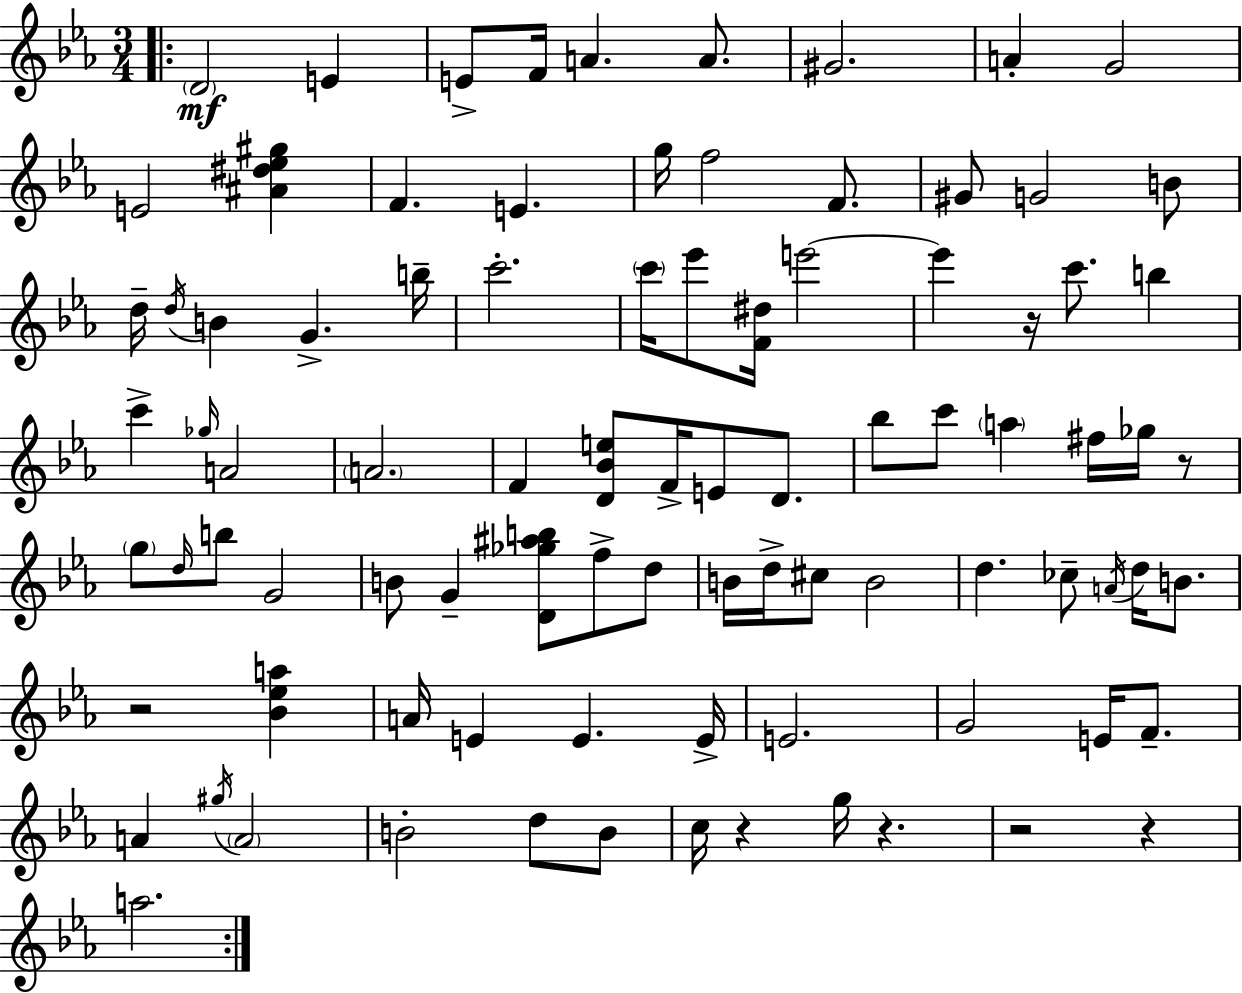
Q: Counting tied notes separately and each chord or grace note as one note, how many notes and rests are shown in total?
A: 89